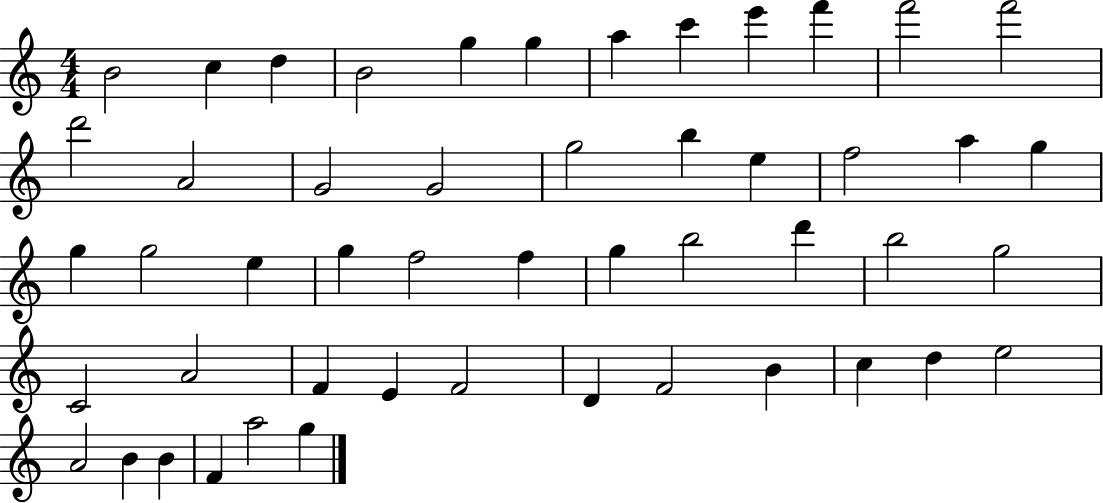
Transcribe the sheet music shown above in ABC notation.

X:1
T:
M:4/4
L:1/8
K:C
B4 c2 d2 | B4 g2 g2 | a2 c'2 e'2 f'2 | f'4 f'4 |
d'4 A4 | G4 G4 | g4 b2 e2 | f4 a2 g2 |
g2 g4 e2 | g2 f4 f2 | g2 b4 d'2 | b4 g4 |
C4 A4 | F2 E2 F4 | D2 F4 B2 | c2 d2 e4 |
A4 B2 B2 | F2 a4 g2 |]